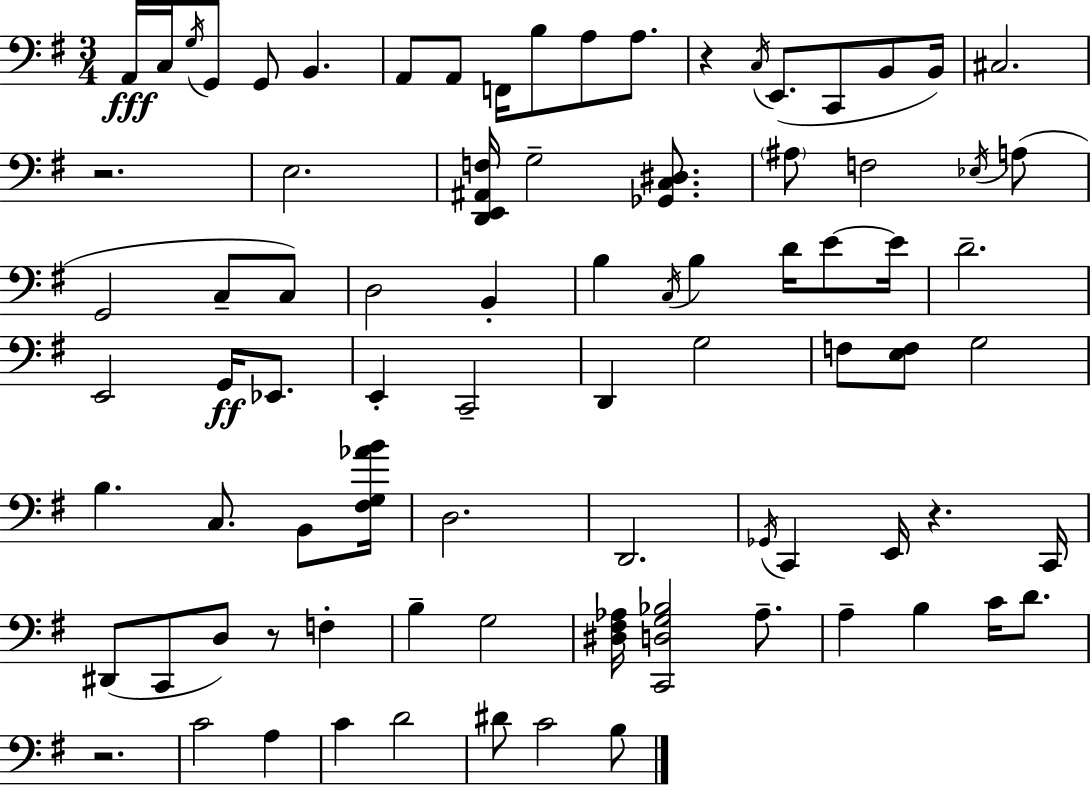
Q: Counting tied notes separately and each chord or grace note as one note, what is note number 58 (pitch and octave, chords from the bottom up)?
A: C2